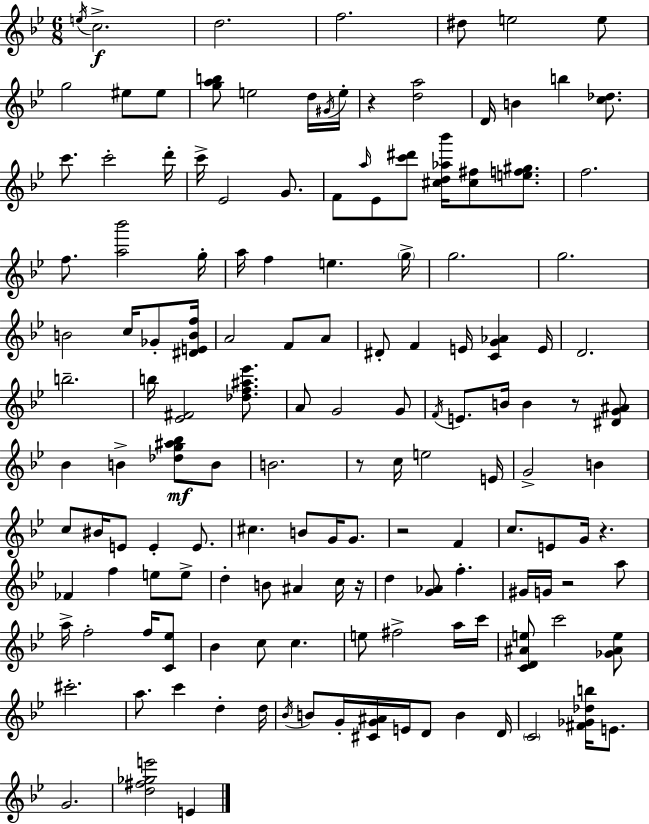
{
  \clef treble
  \numericTimeSignature
  \time 6/8
  \key bes \major
  \acciaccatura { e''16 }\f c''2.-> | d''2. | f''2. | dis''8 e''2 e''8 | \break g''2 eis''8 eis''8 | <g'' a'' b''>8 e''2 d''16 \acciaccatura { gis'16 } e''16-. | r4 <d'' a''>2 | d'16 b'4 b''4 <c'' des''>8. | \break c'''8. c'''2-. d'''16-. | c'''16-> ees'2 g'8. | f'8 \grace { a''16 } ees'8 <c''' dis'''>8 <cis'' d'' aes'' bes'''>16 <cis'' fis''>8 <e'' f'' gis''>8. | f''2. | \break f''8. <a'' bes'''>2 g''16-. | a''16 f''4 e''4. \parenthesize g''16-> | g''2. | g''2. | \break b'2 c''16 ges'8-. <dis' e' b' f''>16 | a'2 f'8 a'8 | dis'8-. f'4 e'16 <c' g' aes'>4 e'16 | d'2. | \break b''2.-- | b''16 <ees' fis'>2 <des'' f'' ais'' ees'''>8. | a'8 g'2 g'8 | \acciaccatura { f'16 } e'8. b'16 b'4 r8 <dis' g' ais'>8 | \break bes'4 b'4-> <des'' g'' ais'' bes''>8\mf b'8 | b'2. | r8 c''16 e''2 e'16 | g'2-> b'4 | \break c''8 bis'16 e'8 e'4-. e'8. | cis''4. b'8 g'16 g'8. | r2 f'4 | c''8. e'8 g'16 r4. | \break fes'4 f''4 e''8 e''8-> | d''4-. b'8 ais'4 c''16 r16 | d''4 <g' aes'>8 f''4.-. | gis'16 g'16 r2 a''8 | \break a''16-> f''2-. f''16 <c' ees''>8 | bes'4 c''8 c''4. | e''8 fis''2-> a''16 c'''16 | <c' d' ais' e''>8 c'''2 <ges' ais' e''>8 | \break cis'''2.-. | a''8. c'''4 d''4-. d''16 | \acciaccatura { bes'16 } b'8 g'16-. <cis' g' ais'>16 e'16 d'8 b'4 d'16 | \parenthesize c'2 <fis' ges' des'' b''>16 e'8. | \break g'2. | <d'' fis'' ges'' e'''>2 e'4 | \bar "|."
}